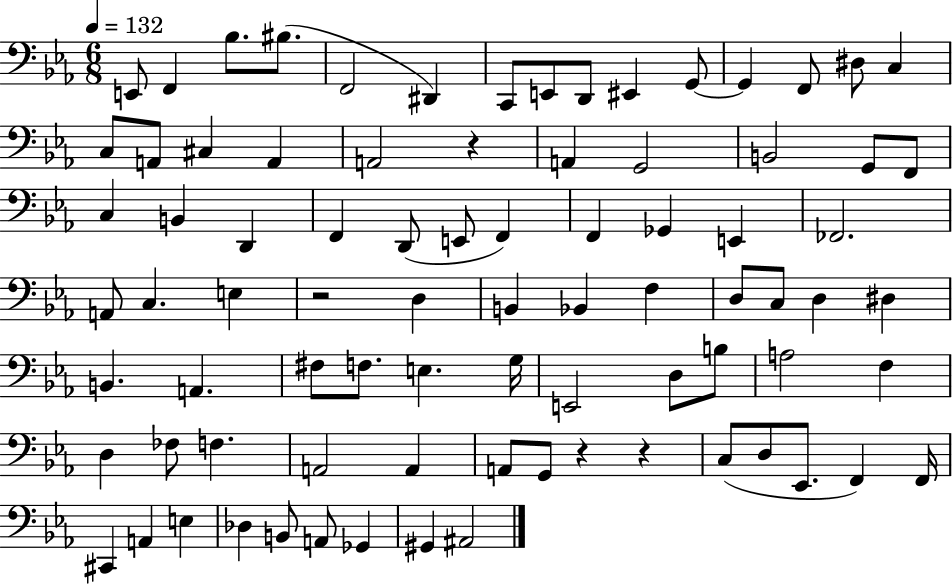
X:1
T:
M:6/8
L:1/8
Q:1/4=132
K:Eb clef=bass
=E,, F,,2 B,3/2 (^B,3/2 | F,,4 ^D,,2) | C,, =E,, D,, ^E,,2 G,,- | G,,2 F,, ^D, C,2 |
C, =A,, ^C,2 =A,,2 | =A,,4 z2 | =A,,2 G,,4 | =B,,4 G,, F,, |
C,2 =B,,2 D,,2 | F,,2 (D,, =E,, F,,2) | F,,2 _G,,2 =E,,2 | _F,,6 |
=A,, C,3 =E,2 | z4 D,2 | =B,,2 _B,,2 F,2 | D, C, D,2 ^D,2 |
=B,,3 =A,,3 | ^F, =F,3/2 =E,3 G,/2 | =E,,4 D, =B, | =A,4 F,2 |
D,2 _F, =F,3 | =A,,4 =A,,2 | =A,, G,, z2 z2 | (C, D, E,,3/2 F,,2) F,,/2 |
^C,,2 =A,,2 =E,2 | _D,2 =B,, =A,, _G,,2 | ^G,,2 ^A,,4 |]